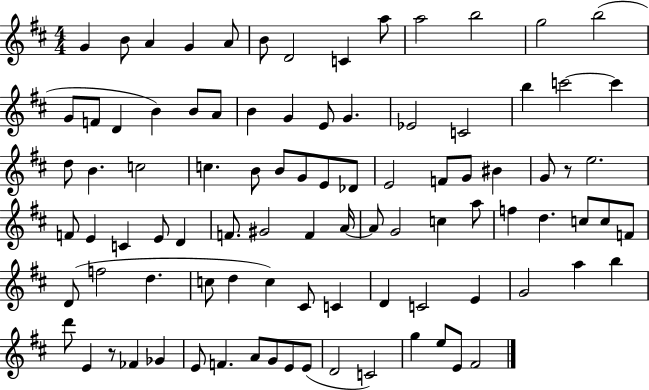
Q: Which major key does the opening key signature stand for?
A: D major